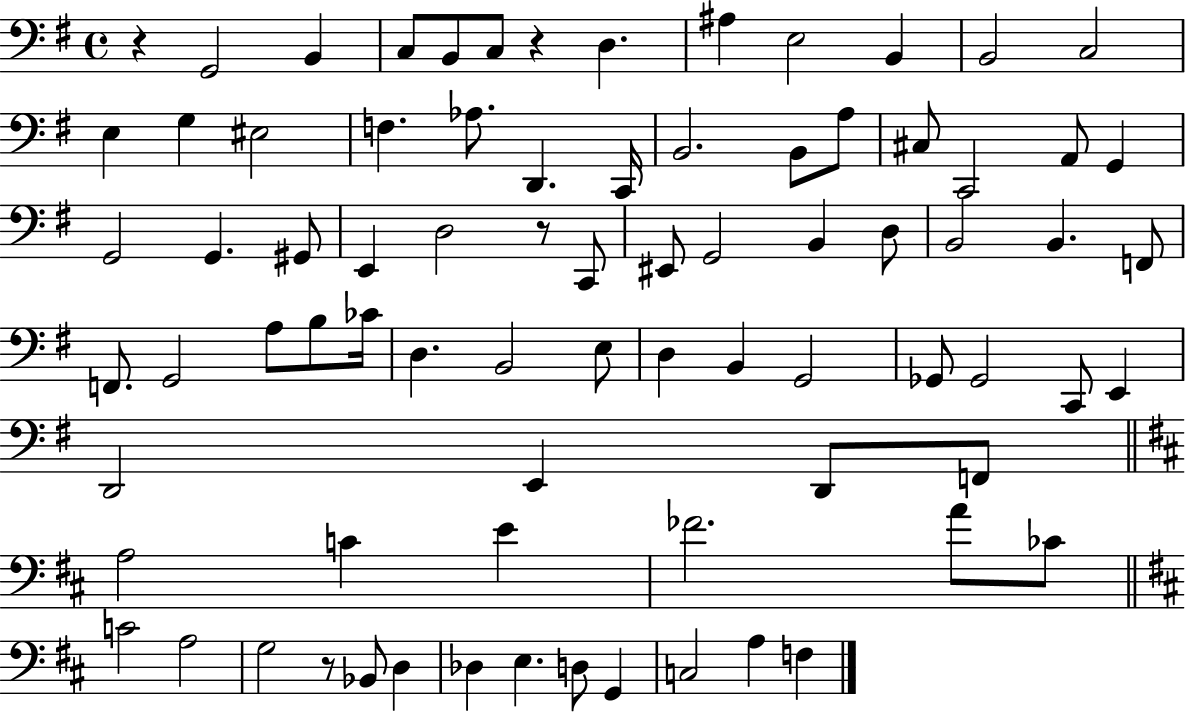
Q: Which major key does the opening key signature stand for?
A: G major